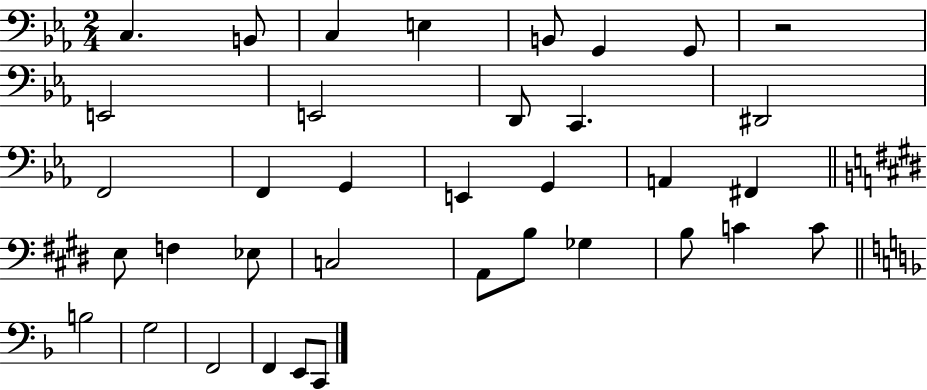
{
  \clef bass
  \numericTimeSignature
  \time 2/4
  \key ees \major
  c4. b,8 | c4 e4 | b,8 g,4 g,8 | r2 | \break e,2 | e,2 | d,8 c,4. | dis,2 | \break f,2 | f,4 g,4 | e,4 g,4 | a,4 fis,4 | \break \bar "||" \break \key e \major e8 f4 ees8 | c2 | a,8 b8 ges4 | b8 c'4 c'8 | \break \bar "||" \break \key d \minor b2 | g2 | f,2 | f,4 e,8 c,8 | \break \bar "|."
}